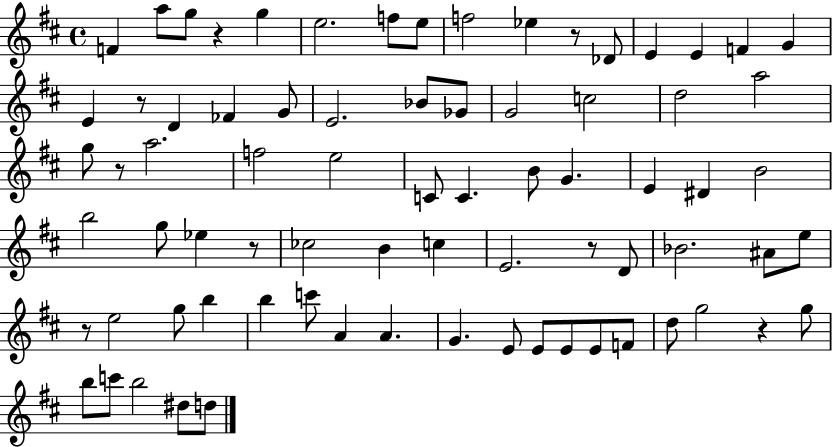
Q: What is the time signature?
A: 4/4